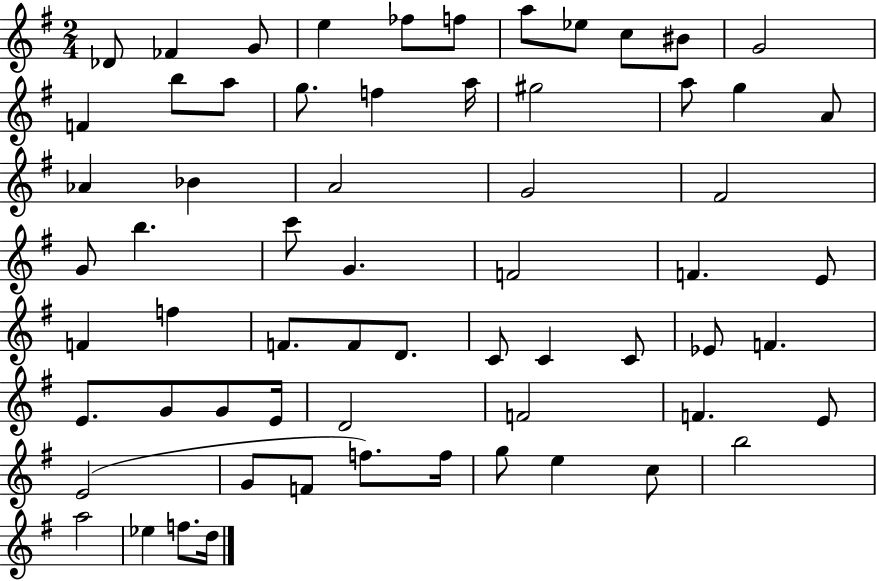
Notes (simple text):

Db4/e Fb4/q G4/e E5/q Fb5/e F5/e A5/e Eb5/e C5/e B#4/e G4/h F4/q B5/e A5/e G5/e. F5/q A5/s G#5/h A5/e G5/q A4/e Ab4/q Bb4/q A4/h G4/h F#4/h G4/e B5/q. C6/e G4/q. F4/h F4/q. E4/e F4/q F5/q F4/e. F4/e D4/e. C4/e C4/q C4/e Eb4/e F4/q. E4/e. G4/e G4/e E4/s D4/h F4/h F4/q. E4/e E4/h G4/e F4/e F5/e. F5/s G5/e E5/q C5/e B5/h A5/h Eb5/q F5/e. D5/s